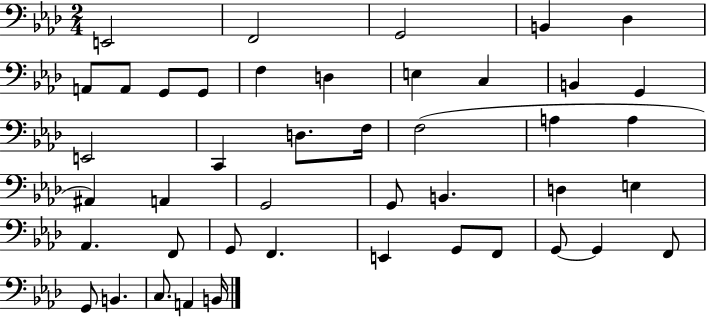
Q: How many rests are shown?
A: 0